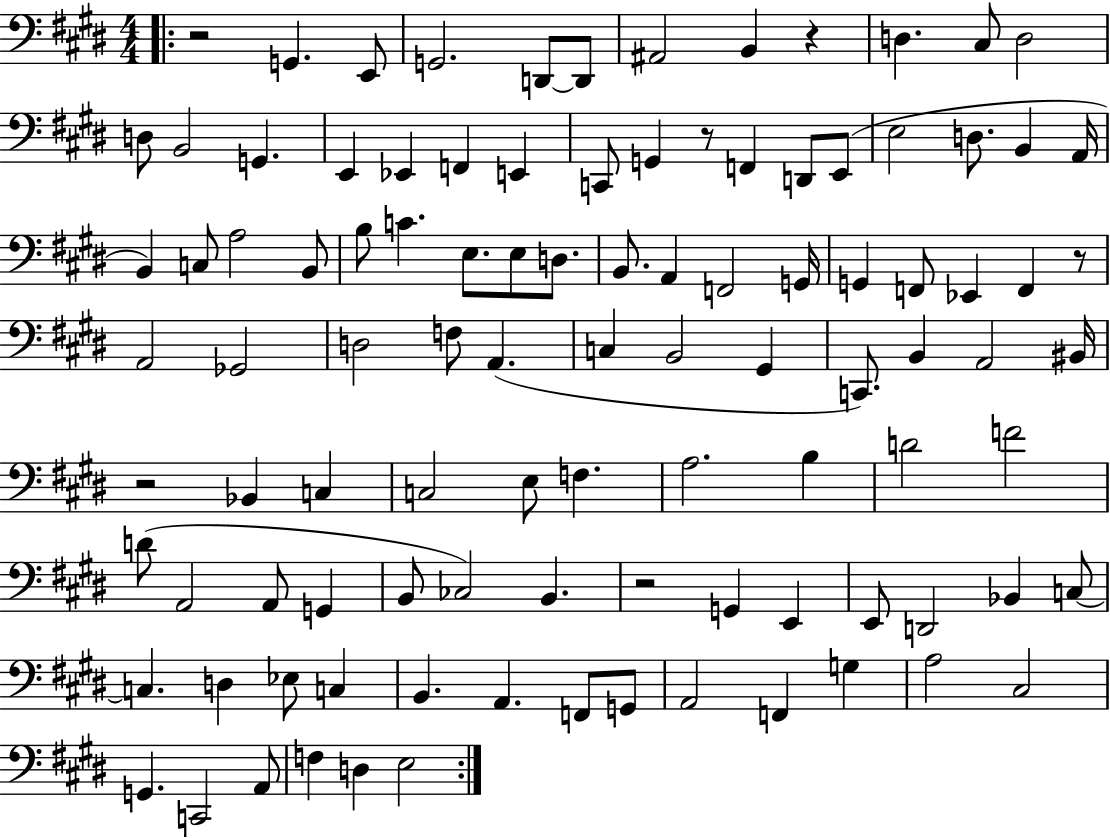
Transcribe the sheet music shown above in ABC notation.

X:1
T:
M:4/4
L:1/8
K:E clef=bass
|: z4 =G,,3 E,, | =G,,6 =D,,- =D,, | ^A,,4 B,,2 z2 | =D,3 C, =D,4 |
=D, B,,4 =G,,3 | E,,2 _E,,2 =F,,2 =E,,2 | =C,, =G,,2 z =F,,2 =D,, (E,, | E,4 =D,3/2 B,,2 A,,/2 |
B,,2) =C, A,4 B,, | B, =C3 E,3/2 E, =D,3/2 | B,,3/2 A,,2 =F,,4 =G,,/2 | =G,,2 =F,, _E,,2 =F,,2 z |
A,,4 _G,,4 | =D,4 =F, (A,,3 | =C,2 B,,4 G,,2 | =C,,3/2) B,,2 A,,4 ^B,,/2 |
z4 _B,,2 =C,2 | =C,4 E, =F,3 | A,6 B,2 | =D4 =F4 |
(=D A,,4 A,, =G,,2 | B,, _C,4) B,,3 | z4 =G,,2 E,,2 | E,, =D,,4 _B,,2 =C,- |
=C,3 =D,2 _E, =C,2 | B,,3 A,,3 =F,, =G,, | A,,4 =F,,2 =G,2 | A,4 C,4 |
=G,,3 =C,,4 A,, | =F,2 =D,2 E,4 :|